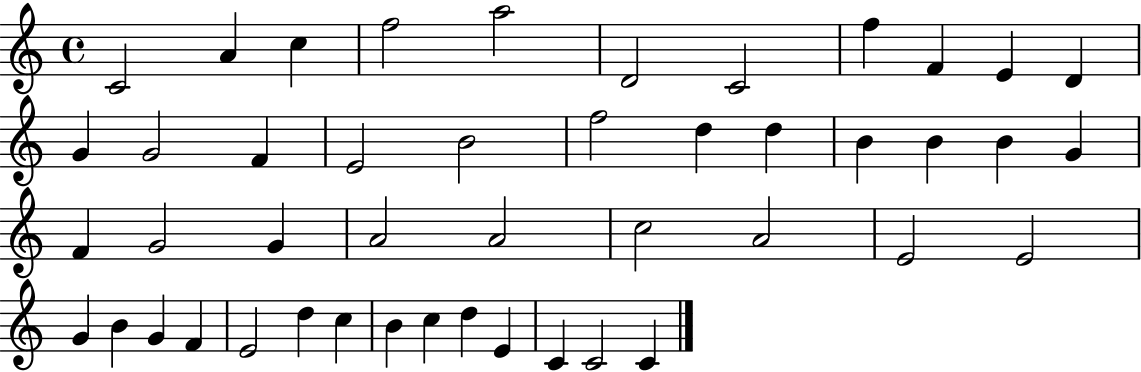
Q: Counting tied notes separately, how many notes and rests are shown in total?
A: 46